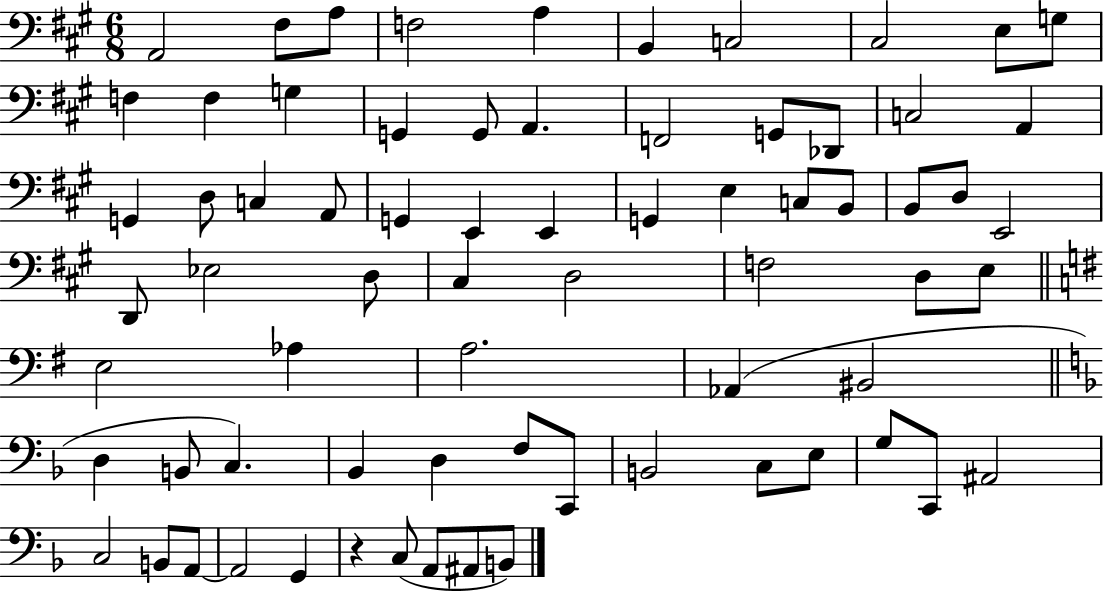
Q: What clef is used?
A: bass